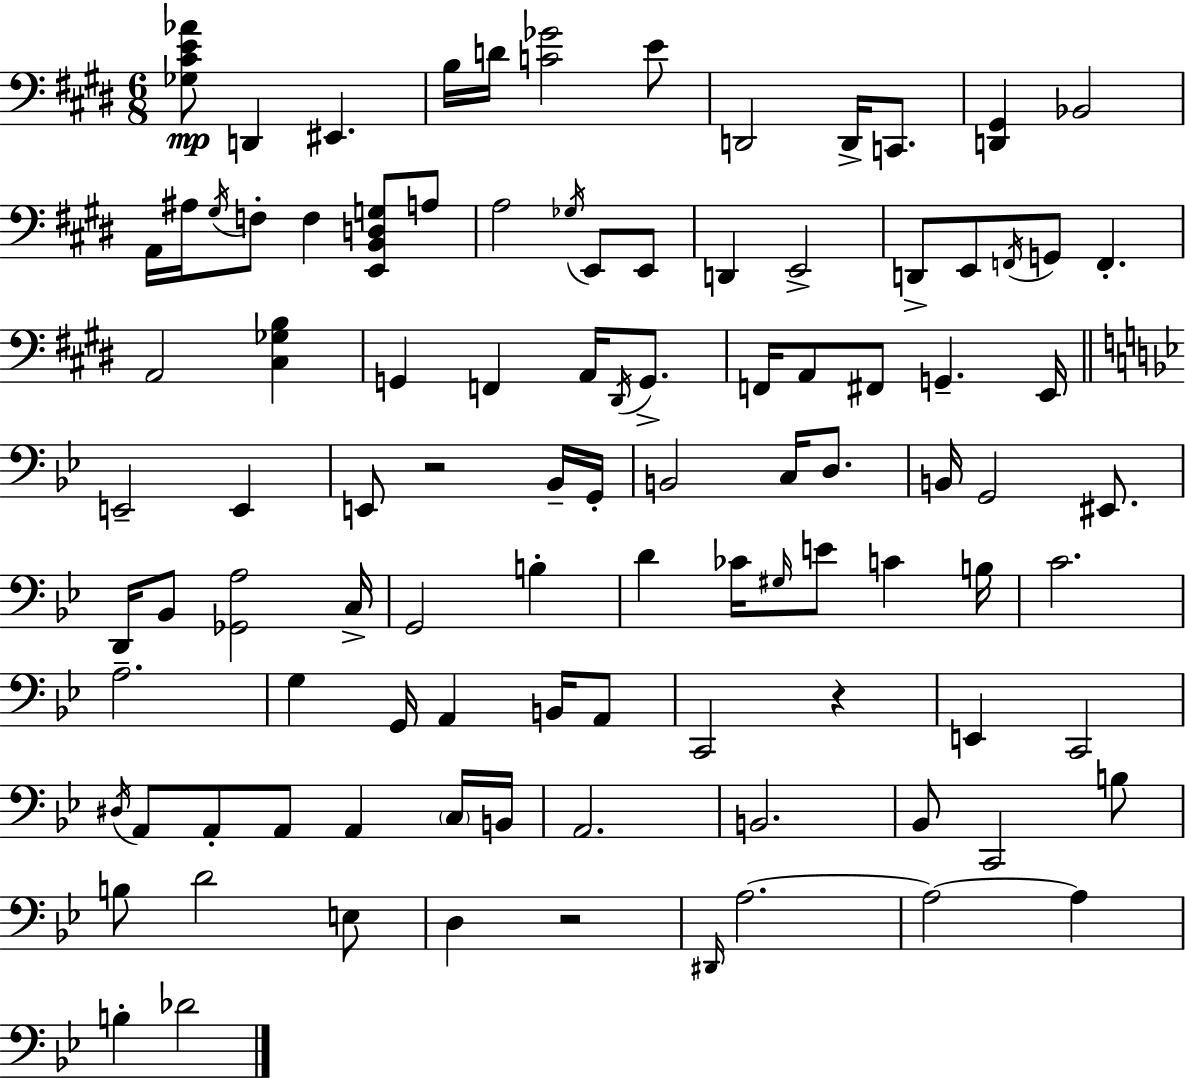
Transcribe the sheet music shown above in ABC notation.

X:1
T:
M:6/8
L:1/8
K:E clef=bass
!mp![_G,CE_A] =D,,2 ^E,,3 | B,/2 =D/2 [=C_G]4 E | =D,,4 !accent!=D,,/2 =C,,3/2 | [=D,,G,,]2 _B,,4 |
A,,/2 ^A,/2 {/G,/2} .=F, =F,2 [E,,B,,=D,=G,] =A, | A,4 {/_G,/2} E,, E,, | =D,,2 !accent!E,,4 | !accent!=D,, E,, {/=F,,/2} =G,, .=F,,3 |
A,,4 [C,_G,B,]2 | =G,,2 =F,,2 A,,/2 {/D,,/2} !accent!=G,,3/2 | =F,,/2 A,, ^F,, !tenuto!=G,,3 E,,/2 ||
K:Bb clef=bass
!tenuto!=E,,4 =E,,2 | =E,, z4 !tenuto!B,,/2 .G,,/2 | =B,,4 C,/2 D,3/2 | =B,,/2 G,,4 ^E,,3/2 |
D,,/2 B,, [_G,,A,]4 !accent!C,/2 | G,,4 .=B,2 | D2 _C/2 {^G,/2} =E =C2 =B,/2 | C6 |
!tenuto!A,6 | G,2 G,,/2 A,,2 =B,,/2 A,, | C,,4 z2 | =E,,2 C,,4 |
{/^D,/2} A,, .A,, A,, A,,2 C,/2 =B,,/2 | A,,6 | =B,,6 | B,, C,,4 =B, |
=B, D4 =E, | D,2 z4 | {^D,,/2} A,6- | A,4- A,2 |
.=B,2 _D4 |]